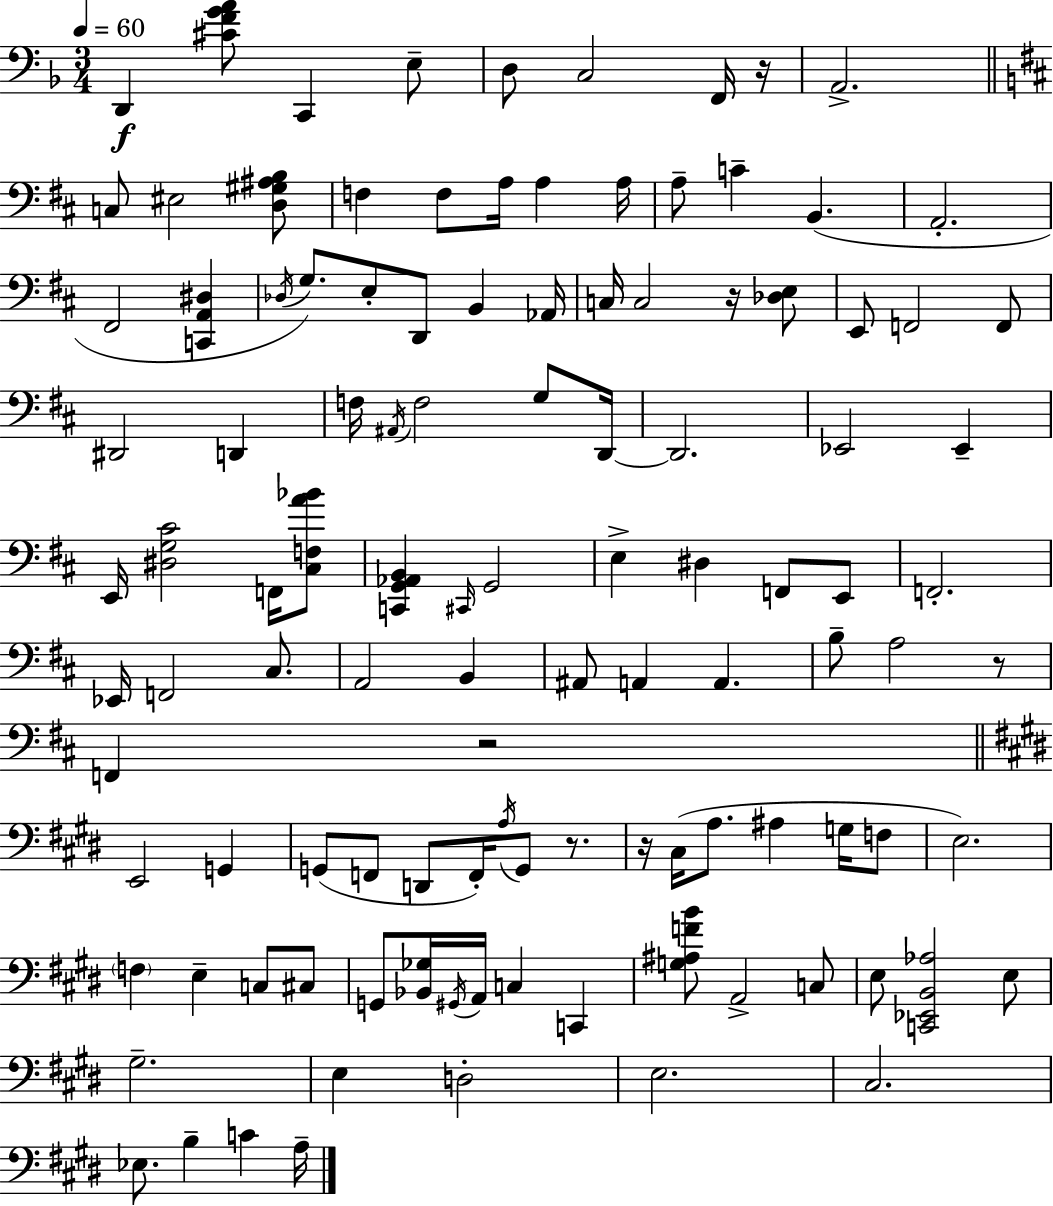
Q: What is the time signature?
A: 3/4